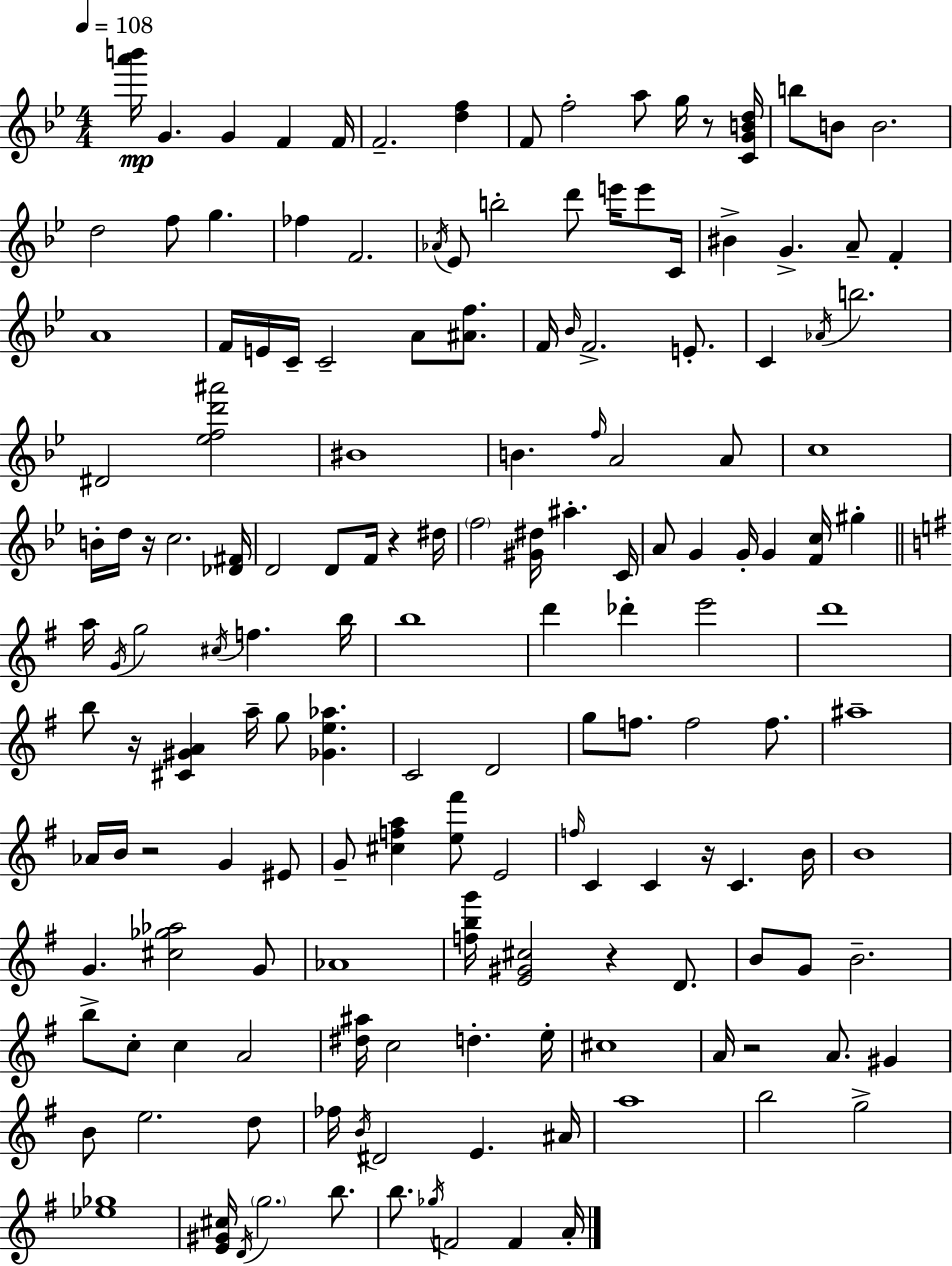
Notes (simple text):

[A6,B6]/s G4/q. G4/q F4/q F4/s F4/h. [D5,F5]/q F4/e F5/h A5/e G5/s R/e [C4,G4,B4,D5]/s B5/e B4/e B4/h. D5/h F5/e G5/q. Fb5/q F4/h. {Ab4/s} Eb4/e B5/h D6/e E6/s E6/e C4/s B#4/q G4/q. A4/e F4/q A4/w F4/s E4/s C4/s C4/h A4/e [A#4,F5]/e. F4/s {Bb4/s} F4/h. E4/e. C4/q {Ab4/s} B5/h. D#4/h [Eb5,F5,D6,A#6]/h B#4/w B4/q. {F5/s} A4/h A4/e C5/w B4/s D5/s R/s C5/h. [Db4,F#4]/s D4/h D4/e F4/s R/q D#5/s F5/h [G#4,D#5]/s A#5/q. C4/s A4/e G4/q G4/s G4/q [F4,C5]/s G#5/q A5/s {G4/s} G5/h {C#5/s} F5/q. B5/s B5/w D6/q Db6/q E6/h D6/w B5/e R/s [C#4,G#4,A4]/q A5/s G5/e [Gb4,E5,Ab5]/q. C4/h D4/h G5/e F5/e. F5/h F5/e. A#5/w Ab4/s B4/s R/h G4/q E#4/e G4/e [C#5,F5,A5]/q [E5,F#6]/e E4/h {F5/s} C4/q C4/q R/s C4/q. B4/s B4/w G4/q. [C#5,Gb5,Ab5]/h G4/e Ab4/w [F5,B5,G6]/s [E4,G#4,C#5]/h R/q D4/e. B4/e G4/e B4/h. B5/e C5/e C5/q A4/h [D#5,A#5]/s C5/h D5/q. E5/s C#5/w A4/s R/h A4/e. G#4/q B4/e E5/h. D5/e Fb5/s {B4/s} D#4/h E4/q. A#4/s A5/w B5/h G5/h [Eb5,Gb5]/w [E4,G#4,C#5]/s {D4/s} G5/h. B5/e. B5/e. {Gb5/s} F4/h F4/q A4/s